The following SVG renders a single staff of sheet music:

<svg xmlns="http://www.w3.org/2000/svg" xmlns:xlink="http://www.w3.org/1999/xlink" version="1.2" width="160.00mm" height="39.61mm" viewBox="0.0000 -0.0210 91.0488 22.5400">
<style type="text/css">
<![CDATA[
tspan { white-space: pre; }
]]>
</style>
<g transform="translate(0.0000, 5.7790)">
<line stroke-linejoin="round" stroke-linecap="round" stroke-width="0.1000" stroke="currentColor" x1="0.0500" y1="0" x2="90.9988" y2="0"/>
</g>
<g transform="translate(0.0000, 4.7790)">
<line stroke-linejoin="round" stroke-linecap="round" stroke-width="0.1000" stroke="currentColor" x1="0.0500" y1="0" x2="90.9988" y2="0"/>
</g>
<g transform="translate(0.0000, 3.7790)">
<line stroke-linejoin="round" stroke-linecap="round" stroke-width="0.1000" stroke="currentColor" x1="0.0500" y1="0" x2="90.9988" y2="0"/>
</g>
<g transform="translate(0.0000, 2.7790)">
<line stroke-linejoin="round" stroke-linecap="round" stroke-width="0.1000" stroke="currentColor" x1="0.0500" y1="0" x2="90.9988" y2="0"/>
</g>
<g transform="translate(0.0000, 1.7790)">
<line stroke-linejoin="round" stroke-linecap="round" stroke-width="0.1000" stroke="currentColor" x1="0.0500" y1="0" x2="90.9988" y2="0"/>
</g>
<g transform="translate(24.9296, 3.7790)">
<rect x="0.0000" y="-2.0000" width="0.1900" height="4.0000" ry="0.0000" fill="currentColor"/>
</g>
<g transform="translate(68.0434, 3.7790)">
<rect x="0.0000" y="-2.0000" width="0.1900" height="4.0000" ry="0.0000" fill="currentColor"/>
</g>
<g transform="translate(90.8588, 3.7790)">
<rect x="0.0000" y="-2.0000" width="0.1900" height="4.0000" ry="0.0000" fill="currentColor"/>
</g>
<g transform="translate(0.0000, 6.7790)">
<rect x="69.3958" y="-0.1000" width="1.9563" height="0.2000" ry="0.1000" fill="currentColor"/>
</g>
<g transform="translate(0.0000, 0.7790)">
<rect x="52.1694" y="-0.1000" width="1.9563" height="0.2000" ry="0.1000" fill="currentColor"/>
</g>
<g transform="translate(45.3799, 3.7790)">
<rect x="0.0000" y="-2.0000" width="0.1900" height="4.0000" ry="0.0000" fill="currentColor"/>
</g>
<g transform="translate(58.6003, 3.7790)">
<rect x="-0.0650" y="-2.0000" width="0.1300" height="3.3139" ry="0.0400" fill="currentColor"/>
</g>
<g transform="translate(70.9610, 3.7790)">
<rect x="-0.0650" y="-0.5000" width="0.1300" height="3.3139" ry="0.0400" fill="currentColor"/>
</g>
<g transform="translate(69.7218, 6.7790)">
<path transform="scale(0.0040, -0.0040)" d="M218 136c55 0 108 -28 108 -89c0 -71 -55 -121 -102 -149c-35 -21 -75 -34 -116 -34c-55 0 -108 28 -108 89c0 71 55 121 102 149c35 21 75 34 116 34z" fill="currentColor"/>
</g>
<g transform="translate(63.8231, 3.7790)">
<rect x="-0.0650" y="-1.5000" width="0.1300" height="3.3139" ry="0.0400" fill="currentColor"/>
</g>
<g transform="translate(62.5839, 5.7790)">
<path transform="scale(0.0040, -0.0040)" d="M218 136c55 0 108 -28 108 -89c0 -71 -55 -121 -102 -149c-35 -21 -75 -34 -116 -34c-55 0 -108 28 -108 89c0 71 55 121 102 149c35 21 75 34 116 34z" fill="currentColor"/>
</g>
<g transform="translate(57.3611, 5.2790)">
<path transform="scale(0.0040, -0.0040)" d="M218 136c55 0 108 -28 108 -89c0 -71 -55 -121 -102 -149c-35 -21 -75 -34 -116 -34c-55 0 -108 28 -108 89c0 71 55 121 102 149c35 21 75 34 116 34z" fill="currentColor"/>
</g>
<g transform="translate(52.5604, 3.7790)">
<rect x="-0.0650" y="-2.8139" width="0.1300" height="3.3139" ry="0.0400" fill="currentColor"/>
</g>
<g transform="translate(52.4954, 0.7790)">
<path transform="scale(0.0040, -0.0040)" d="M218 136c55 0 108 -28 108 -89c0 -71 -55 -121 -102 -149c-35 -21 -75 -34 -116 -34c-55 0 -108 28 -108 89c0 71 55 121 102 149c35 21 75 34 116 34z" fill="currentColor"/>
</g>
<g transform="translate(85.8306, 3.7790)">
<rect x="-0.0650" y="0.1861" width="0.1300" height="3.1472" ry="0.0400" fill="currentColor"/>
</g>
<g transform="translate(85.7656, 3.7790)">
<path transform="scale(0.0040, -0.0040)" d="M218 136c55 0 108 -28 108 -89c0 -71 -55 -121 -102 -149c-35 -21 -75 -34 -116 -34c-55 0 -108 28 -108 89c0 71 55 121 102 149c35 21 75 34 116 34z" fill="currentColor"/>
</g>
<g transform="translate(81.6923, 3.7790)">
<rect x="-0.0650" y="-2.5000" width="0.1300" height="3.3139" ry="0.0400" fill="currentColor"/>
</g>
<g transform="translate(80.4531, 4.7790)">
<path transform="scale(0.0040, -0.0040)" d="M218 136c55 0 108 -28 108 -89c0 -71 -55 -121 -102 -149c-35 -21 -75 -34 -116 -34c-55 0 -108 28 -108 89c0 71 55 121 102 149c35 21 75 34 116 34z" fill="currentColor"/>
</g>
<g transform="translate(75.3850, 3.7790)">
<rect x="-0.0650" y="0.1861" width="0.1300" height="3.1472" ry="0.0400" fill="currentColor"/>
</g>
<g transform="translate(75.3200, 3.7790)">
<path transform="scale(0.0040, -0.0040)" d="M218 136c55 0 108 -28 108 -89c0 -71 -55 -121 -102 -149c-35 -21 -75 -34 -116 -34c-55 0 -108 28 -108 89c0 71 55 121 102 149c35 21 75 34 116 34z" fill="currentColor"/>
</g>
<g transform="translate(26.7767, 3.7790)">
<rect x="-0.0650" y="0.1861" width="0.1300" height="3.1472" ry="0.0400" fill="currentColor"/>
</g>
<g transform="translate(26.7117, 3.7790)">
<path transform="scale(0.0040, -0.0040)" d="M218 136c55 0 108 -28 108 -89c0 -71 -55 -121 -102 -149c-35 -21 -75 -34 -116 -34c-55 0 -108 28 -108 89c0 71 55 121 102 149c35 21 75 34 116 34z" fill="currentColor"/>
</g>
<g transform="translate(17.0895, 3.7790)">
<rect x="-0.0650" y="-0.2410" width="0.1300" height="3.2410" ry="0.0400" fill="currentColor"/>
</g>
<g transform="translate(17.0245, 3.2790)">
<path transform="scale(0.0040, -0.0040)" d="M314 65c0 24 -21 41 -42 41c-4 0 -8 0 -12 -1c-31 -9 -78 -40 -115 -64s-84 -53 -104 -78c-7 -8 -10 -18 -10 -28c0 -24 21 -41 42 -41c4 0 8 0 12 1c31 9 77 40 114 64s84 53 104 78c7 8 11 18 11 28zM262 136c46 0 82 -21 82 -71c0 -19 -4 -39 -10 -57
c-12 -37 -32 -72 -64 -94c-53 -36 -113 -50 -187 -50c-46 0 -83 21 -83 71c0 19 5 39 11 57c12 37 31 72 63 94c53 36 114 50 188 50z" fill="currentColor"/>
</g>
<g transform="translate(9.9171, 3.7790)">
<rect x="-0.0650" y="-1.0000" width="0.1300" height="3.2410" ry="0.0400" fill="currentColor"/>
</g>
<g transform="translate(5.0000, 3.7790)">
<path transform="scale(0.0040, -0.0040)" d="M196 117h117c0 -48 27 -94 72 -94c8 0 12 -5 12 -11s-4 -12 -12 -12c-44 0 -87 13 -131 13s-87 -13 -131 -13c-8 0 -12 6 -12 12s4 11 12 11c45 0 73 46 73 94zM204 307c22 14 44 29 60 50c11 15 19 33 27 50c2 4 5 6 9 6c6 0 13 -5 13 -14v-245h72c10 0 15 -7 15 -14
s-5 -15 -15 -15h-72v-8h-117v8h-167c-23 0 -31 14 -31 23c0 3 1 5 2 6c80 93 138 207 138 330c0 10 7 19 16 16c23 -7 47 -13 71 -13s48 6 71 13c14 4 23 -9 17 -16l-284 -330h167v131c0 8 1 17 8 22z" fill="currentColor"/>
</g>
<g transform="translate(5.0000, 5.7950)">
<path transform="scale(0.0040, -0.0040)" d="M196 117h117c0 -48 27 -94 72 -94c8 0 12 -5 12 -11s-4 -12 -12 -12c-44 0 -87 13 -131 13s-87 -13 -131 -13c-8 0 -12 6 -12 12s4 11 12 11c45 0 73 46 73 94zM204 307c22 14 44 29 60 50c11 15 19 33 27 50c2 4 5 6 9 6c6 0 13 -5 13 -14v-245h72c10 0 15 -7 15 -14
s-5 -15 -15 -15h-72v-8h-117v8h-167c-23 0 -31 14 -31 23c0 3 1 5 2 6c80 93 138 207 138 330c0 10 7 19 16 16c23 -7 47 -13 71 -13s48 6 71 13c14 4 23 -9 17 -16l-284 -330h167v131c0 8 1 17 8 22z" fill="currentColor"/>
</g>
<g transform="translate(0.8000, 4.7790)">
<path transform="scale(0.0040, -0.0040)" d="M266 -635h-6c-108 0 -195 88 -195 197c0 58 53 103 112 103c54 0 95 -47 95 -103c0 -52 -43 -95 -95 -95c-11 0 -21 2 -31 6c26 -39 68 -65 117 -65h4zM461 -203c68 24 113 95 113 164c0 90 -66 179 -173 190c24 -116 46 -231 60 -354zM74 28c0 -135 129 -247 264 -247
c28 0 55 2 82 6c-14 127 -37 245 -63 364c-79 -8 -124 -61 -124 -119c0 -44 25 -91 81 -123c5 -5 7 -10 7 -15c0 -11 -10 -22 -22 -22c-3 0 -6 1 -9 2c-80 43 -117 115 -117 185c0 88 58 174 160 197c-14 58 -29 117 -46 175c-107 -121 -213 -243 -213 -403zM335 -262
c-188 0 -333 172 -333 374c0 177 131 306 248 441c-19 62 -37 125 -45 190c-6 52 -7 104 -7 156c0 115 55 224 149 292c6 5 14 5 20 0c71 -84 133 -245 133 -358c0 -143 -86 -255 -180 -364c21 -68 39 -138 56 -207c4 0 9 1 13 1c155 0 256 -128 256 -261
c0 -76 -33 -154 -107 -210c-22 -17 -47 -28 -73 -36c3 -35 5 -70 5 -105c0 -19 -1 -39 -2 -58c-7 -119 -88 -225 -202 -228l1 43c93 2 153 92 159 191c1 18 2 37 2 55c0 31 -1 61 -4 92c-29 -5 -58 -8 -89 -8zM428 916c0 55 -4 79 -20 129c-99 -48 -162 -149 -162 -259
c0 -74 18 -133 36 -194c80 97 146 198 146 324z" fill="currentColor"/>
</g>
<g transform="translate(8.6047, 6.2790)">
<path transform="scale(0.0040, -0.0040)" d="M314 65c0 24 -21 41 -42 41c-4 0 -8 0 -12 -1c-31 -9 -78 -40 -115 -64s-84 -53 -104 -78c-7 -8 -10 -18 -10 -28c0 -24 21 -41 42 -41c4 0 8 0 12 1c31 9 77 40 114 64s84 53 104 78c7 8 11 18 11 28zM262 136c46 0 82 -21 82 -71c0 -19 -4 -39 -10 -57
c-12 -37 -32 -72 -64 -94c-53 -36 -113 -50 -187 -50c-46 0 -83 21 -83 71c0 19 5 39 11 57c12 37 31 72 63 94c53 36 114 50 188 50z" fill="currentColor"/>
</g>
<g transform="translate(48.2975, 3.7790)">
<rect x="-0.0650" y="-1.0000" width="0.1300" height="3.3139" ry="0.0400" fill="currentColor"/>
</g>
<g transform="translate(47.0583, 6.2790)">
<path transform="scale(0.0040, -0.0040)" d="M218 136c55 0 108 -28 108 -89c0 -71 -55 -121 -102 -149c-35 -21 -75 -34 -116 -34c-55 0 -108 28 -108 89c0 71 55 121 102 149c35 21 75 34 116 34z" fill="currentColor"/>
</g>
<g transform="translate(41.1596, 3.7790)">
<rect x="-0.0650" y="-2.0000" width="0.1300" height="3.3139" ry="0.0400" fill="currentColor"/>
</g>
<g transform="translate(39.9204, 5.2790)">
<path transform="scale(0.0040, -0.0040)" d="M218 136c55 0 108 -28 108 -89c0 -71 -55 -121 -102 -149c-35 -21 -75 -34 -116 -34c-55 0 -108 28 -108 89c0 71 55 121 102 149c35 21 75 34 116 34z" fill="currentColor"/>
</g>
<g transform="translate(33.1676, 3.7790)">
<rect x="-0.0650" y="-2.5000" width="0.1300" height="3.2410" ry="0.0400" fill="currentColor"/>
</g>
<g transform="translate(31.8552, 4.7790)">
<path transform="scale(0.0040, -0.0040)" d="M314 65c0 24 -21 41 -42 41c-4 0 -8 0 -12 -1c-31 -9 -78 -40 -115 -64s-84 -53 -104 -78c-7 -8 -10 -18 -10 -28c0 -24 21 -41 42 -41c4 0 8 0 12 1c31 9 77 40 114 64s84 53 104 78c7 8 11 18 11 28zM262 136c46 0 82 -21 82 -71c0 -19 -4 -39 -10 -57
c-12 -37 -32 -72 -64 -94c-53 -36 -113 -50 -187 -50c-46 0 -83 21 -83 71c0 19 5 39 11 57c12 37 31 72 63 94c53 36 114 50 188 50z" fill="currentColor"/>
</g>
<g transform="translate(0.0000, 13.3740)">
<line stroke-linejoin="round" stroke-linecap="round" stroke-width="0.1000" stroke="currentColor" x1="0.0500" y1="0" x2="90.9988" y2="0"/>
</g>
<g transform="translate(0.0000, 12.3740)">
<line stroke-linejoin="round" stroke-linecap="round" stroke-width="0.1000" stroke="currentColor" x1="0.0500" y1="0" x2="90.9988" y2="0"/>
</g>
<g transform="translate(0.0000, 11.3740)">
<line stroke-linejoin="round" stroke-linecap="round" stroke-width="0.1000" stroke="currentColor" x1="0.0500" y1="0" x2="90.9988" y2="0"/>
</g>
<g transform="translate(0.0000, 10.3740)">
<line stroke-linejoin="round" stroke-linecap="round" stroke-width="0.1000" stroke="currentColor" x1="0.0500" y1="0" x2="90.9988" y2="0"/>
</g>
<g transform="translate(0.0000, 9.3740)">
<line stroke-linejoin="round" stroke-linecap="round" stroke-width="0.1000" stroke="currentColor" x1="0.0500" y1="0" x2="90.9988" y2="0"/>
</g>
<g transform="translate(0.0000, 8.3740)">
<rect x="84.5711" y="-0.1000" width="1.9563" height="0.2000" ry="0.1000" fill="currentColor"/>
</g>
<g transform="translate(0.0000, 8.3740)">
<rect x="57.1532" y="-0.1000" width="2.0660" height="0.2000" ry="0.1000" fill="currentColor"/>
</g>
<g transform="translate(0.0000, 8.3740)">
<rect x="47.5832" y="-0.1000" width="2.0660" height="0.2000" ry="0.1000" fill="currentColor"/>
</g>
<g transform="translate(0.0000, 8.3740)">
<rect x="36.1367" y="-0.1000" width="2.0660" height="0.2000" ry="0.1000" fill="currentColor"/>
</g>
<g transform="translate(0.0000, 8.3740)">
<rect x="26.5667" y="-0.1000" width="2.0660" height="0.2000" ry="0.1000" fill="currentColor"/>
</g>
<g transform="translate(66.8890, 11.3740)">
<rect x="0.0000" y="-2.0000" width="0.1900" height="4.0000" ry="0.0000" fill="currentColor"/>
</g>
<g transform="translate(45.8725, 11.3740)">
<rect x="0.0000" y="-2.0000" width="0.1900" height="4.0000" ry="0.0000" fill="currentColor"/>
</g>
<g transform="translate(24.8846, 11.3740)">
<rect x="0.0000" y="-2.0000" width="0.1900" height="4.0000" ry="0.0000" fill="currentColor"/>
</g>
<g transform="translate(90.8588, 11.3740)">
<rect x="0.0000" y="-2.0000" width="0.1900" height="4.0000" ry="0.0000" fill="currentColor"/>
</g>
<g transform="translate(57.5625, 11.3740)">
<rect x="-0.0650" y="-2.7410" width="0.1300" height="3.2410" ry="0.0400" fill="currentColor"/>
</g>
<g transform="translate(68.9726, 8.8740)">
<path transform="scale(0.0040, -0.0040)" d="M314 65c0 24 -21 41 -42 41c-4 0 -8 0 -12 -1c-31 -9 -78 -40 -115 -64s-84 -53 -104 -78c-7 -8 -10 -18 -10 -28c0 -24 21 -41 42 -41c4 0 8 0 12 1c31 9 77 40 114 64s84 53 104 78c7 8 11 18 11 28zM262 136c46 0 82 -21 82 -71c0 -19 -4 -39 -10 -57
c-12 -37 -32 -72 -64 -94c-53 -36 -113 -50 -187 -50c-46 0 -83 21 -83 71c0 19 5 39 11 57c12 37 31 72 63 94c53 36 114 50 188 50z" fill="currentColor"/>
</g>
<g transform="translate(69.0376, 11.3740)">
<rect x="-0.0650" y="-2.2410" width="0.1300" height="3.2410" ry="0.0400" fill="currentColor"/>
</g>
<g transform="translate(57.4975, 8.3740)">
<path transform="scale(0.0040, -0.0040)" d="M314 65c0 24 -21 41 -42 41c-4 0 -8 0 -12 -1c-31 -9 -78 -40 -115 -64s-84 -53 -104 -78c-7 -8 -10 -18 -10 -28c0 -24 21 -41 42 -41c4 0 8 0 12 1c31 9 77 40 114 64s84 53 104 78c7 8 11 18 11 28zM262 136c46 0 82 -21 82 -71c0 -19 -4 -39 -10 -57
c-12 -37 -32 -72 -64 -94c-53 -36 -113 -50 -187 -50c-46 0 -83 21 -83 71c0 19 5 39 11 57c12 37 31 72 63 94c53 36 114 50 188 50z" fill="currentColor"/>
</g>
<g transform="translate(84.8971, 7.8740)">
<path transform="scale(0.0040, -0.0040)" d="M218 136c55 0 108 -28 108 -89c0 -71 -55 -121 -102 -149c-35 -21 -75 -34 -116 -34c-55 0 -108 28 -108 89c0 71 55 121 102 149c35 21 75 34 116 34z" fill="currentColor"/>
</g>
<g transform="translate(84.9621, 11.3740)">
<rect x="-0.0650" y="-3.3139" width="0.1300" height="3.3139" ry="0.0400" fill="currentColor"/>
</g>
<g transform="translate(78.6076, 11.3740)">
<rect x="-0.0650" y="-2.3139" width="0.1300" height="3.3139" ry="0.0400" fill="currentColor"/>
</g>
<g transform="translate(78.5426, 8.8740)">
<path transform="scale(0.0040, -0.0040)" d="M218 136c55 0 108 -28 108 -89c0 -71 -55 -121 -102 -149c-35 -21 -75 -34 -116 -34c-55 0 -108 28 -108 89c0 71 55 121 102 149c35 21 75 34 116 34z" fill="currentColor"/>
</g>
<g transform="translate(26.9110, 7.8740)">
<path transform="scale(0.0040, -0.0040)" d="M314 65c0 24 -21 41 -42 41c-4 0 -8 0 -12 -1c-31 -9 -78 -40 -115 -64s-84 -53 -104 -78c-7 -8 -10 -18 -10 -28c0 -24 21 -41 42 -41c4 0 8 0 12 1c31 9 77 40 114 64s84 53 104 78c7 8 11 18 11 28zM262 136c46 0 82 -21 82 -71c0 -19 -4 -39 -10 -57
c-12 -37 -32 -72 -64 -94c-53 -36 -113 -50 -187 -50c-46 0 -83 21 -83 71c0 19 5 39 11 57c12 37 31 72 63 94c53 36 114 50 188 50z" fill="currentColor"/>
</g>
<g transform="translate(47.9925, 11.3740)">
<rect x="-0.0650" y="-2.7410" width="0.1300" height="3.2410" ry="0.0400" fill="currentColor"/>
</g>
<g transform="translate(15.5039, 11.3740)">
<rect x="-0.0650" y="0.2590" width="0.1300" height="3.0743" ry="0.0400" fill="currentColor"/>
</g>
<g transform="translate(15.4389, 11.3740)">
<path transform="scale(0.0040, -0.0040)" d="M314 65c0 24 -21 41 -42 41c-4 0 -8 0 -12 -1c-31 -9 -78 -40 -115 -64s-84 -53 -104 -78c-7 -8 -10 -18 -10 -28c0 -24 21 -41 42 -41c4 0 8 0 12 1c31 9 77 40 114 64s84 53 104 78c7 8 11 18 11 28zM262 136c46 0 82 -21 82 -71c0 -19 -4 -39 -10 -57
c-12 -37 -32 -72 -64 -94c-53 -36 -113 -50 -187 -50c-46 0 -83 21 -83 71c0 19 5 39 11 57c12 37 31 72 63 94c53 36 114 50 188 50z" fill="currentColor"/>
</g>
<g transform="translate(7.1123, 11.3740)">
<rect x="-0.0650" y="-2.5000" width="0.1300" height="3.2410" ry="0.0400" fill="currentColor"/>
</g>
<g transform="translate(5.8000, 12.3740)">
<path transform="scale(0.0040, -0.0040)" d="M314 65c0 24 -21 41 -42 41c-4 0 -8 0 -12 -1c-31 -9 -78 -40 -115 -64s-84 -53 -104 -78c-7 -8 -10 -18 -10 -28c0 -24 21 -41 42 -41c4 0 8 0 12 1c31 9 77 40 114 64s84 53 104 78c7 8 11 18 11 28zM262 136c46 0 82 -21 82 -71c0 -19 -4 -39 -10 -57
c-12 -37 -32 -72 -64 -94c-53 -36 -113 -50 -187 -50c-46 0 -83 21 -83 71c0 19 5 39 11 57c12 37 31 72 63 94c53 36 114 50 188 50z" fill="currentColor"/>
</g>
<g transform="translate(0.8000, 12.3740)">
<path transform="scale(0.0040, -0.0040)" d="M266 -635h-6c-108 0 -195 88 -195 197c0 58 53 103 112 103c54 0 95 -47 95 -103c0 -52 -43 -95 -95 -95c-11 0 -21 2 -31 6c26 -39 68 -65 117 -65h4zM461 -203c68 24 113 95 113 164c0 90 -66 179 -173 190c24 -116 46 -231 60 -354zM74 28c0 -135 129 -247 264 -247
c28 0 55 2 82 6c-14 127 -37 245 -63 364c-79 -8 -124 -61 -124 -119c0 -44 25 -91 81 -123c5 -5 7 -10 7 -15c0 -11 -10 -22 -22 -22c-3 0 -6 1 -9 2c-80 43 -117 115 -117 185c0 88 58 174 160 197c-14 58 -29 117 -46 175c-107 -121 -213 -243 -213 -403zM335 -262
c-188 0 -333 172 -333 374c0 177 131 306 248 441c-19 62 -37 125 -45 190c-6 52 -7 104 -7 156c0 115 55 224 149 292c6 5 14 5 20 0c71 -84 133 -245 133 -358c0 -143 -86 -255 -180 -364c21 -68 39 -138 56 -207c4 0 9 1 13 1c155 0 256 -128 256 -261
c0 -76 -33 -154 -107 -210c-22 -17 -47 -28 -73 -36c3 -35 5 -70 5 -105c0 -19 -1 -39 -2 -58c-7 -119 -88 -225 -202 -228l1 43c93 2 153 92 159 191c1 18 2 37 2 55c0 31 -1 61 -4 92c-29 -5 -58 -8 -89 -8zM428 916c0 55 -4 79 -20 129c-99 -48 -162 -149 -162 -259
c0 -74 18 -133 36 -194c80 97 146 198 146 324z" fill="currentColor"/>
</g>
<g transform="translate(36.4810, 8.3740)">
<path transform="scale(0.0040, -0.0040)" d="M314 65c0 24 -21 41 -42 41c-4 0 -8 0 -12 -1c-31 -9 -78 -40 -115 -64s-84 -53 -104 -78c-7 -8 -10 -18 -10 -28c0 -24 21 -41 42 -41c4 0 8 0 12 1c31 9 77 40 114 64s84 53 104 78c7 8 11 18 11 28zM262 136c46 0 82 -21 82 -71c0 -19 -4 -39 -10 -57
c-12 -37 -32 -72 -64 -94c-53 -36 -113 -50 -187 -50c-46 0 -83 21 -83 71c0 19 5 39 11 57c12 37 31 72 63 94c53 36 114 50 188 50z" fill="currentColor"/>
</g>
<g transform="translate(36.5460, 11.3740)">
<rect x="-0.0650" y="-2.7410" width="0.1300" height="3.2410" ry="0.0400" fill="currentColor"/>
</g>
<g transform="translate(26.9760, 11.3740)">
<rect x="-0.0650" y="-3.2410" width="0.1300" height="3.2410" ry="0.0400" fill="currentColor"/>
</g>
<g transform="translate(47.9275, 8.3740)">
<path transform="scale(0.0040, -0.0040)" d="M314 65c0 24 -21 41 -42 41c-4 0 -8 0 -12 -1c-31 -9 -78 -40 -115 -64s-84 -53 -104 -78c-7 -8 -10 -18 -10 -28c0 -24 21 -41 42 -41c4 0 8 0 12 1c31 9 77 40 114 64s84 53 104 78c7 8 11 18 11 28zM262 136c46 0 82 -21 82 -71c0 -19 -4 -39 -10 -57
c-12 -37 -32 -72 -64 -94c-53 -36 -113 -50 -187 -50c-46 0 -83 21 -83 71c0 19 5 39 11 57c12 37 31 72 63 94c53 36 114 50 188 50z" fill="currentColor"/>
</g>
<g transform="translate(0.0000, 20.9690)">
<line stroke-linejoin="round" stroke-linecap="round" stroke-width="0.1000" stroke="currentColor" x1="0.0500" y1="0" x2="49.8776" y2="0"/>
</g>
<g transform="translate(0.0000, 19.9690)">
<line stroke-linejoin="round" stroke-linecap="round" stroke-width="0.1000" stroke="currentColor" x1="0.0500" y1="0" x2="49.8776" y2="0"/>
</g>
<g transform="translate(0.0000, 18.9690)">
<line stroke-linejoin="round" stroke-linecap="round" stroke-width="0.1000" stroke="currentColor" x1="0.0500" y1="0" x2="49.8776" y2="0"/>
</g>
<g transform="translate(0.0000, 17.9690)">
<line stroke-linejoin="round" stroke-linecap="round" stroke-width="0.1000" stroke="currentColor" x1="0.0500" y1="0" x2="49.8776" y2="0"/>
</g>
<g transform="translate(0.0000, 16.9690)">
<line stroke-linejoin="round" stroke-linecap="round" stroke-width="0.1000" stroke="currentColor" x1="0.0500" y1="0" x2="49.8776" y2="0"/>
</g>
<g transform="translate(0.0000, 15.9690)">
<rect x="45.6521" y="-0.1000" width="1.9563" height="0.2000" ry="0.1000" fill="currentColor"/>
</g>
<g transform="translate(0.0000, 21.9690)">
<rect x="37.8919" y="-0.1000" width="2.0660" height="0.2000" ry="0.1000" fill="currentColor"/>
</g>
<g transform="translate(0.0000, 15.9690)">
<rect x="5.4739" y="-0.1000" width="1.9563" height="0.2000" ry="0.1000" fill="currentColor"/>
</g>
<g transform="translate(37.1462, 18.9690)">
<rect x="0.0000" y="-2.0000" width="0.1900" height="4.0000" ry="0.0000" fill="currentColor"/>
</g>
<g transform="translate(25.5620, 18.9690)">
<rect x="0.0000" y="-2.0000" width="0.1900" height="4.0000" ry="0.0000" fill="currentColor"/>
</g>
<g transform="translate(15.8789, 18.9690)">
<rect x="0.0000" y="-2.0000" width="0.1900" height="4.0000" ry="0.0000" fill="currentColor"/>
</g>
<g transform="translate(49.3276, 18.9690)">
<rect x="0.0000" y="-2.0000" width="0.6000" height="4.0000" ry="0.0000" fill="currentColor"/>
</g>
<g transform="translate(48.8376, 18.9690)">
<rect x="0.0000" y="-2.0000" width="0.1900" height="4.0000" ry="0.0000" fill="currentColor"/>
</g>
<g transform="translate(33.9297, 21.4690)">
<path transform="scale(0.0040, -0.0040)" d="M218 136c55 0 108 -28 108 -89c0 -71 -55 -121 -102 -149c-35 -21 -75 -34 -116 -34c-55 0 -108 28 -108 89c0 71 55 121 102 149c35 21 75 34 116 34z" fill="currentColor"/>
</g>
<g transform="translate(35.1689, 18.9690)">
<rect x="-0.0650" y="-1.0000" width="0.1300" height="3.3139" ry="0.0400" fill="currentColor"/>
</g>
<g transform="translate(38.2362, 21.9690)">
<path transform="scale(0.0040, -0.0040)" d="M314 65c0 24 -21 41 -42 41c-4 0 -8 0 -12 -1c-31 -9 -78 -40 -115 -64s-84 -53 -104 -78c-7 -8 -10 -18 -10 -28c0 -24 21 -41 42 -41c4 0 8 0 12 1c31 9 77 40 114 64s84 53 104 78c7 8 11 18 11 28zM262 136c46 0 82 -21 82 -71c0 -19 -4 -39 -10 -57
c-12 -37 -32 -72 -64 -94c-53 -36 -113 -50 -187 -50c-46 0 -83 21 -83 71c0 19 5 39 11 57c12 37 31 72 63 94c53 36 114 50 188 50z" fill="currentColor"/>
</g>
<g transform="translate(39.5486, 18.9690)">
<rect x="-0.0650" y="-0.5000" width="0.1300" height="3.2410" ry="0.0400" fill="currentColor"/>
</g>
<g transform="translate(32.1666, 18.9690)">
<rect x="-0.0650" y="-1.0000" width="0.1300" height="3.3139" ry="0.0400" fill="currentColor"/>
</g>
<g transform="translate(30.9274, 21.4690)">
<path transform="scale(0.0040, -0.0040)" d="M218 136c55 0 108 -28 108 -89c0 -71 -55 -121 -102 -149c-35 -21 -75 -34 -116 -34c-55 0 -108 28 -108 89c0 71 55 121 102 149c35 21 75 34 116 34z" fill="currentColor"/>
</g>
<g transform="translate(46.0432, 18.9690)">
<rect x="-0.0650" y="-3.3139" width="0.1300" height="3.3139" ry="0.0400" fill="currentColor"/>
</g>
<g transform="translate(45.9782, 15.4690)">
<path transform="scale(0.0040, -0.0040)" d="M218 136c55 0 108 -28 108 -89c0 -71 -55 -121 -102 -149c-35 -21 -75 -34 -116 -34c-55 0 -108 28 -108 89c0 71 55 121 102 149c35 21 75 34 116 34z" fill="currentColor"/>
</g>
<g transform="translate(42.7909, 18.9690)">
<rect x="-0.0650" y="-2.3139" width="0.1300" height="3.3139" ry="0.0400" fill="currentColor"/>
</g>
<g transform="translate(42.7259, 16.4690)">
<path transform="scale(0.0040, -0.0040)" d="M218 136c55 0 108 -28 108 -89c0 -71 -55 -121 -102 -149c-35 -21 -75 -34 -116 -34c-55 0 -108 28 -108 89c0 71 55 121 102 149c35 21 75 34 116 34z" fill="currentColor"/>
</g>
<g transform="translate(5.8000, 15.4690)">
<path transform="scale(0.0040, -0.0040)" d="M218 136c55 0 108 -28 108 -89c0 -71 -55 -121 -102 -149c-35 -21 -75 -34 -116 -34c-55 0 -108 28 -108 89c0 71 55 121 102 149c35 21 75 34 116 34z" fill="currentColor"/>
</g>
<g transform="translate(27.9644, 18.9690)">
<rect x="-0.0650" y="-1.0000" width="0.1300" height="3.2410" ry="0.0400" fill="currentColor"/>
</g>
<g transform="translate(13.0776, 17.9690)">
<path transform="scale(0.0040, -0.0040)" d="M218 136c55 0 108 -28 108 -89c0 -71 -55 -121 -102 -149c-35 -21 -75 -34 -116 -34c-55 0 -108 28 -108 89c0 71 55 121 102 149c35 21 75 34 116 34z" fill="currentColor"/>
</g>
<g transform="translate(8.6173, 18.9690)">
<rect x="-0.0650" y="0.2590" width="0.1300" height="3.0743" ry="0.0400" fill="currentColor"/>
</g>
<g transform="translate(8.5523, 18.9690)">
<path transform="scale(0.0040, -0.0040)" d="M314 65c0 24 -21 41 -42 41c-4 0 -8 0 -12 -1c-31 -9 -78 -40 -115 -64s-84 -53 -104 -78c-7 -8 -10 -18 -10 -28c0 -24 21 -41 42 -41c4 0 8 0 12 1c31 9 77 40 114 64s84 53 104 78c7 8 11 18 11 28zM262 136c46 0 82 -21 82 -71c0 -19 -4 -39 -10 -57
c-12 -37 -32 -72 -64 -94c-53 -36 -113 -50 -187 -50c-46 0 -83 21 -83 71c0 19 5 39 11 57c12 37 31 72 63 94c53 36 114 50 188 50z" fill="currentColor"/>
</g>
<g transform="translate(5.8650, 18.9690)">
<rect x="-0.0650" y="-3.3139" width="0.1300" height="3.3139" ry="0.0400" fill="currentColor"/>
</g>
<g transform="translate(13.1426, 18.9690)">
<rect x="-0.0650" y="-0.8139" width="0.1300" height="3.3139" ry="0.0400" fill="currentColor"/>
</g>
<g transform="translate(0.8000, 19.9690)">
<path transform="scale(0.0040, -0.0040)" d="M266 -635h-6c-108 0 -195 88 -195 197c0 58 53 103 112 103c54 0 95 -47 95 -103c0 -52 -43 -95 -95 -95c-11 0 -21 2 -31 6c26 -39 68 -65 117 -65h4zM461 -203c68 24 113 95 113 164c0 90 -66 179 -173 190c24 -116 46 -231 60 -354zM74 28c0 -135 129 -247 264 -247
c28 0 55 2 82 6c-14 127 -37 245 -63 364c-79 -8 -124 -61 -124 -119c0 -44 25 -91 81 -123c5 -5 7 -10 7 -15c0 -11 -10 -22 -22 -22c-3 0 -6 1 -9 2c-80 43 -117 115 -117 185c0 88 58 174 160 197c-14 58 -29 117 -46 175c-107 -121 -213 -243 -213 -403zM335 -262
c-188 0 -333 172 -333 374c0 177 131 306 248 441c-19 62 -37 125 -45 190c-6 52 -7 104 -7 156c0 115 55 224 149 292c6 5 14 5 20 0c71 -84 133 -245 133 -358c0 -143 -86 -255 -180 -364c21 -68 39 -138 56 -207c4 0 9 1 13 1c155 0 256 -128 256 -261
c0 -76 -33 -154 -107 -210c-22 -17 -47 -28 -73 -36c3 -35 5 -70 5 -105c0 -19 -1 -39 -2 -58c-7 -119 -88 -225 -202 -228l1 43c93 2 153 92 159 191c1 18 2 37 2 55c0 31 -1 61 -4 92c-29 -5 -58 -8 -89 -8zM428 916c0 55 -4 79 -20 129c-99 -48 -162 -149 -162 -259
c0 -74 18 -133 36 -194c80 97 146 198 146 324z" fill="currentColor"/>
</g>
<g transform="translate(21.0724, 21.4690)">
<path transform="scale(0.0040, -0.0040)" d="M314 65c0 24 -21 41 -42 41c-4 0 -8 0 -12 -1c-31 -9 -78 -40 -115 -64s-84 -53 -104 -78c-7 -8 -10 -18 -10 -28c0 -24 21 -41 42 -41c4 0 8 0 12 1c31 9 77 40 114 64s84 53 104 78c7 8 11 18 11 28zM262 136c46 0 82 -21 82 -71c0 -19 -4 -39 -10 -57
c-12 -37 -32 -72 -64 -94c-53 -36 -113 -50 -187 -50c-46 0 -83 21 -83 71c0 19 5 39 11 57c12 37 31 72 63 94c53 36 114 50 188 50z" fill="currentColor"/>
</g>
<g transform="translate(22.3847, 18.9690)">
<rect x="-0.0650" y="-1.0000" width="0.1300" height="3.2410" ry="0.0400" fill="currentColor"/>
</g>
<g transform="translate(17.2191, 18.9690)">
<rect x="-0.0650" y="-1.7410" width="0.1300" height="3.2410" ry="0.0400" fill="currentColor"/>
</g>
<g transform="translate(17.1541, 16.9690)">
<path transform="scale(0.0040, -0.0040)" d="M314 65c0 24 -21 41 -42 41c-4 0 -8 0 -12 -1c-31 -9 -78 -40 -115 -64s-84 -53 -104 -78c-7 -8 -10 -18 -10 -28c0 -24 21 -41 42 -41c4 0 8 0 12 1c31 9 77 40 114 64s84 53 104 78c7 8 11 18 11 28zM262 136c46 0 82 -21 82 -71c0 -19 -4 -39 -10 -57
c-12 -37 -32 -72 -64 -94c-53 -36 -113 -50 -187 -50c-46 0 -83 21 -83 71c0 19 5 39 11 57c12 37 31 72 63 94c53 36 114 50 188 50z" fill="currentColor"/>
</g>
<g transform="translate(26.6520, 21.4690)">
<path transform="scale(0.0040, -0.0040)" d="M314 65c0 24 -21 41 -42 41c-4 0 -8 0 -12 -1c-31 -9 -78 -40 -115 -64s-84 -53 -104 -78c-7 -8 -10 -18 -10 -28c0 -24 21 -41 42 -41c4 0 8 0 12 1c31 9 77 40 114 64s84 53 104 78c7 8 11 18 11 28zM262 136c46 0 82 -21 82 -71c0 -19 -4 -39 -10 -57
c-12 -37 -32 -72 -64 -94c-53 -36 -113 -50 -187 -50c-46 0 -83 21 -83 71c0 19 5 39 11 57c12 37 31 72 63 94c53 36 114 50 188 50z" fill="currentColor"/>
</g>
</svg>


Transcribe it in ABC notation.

X:1
T:
M:4/4
L:1/8
K:C
D4 c4 | B2 G4 F2 | D2 a2 F2 E2 | C2 B2 G2 B2 |
G4 B4 | b4 a4 | a4 a4 | g4 g2 b2 |
b2 B4 d2 | f4 D4 | D4 D2 D2 | C4 g2 b2 |]